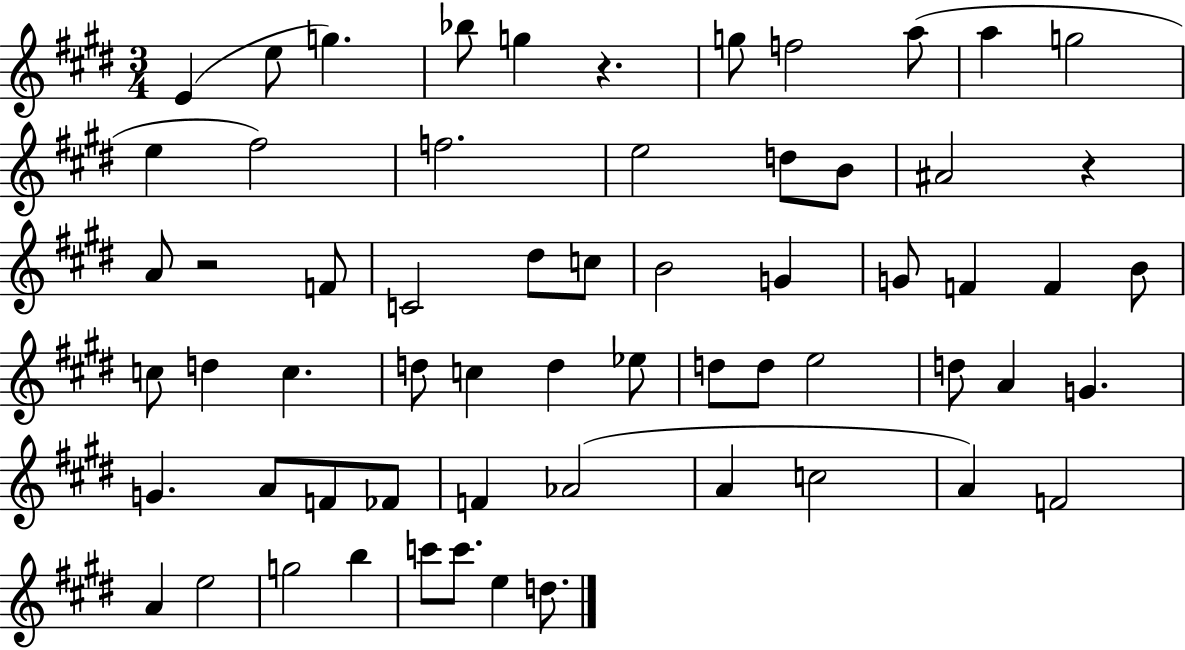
X:1
T:
M:3/4
L:1/8
K:E
(E2 e =g3) | _b =g2 z3 | =g =f4 (a | a2 =g4 |
e2 f4) | =f6 | e4 =d B | ^A4 z2 |
A z4 =F | =C4 d =c | B4 =G2 | =G =F2 =F2 B |
=c =d2 =c3 | =d =c2 =d2 _e | =d =d e4 | =d A2 =G3 |
=G3 A =F _F | =F2 (_A4 | A2 =c4 | A2) =F4 |
A2 e4 | =g4 b2 | =c' =c'3/2 e2 =d3/2 |]